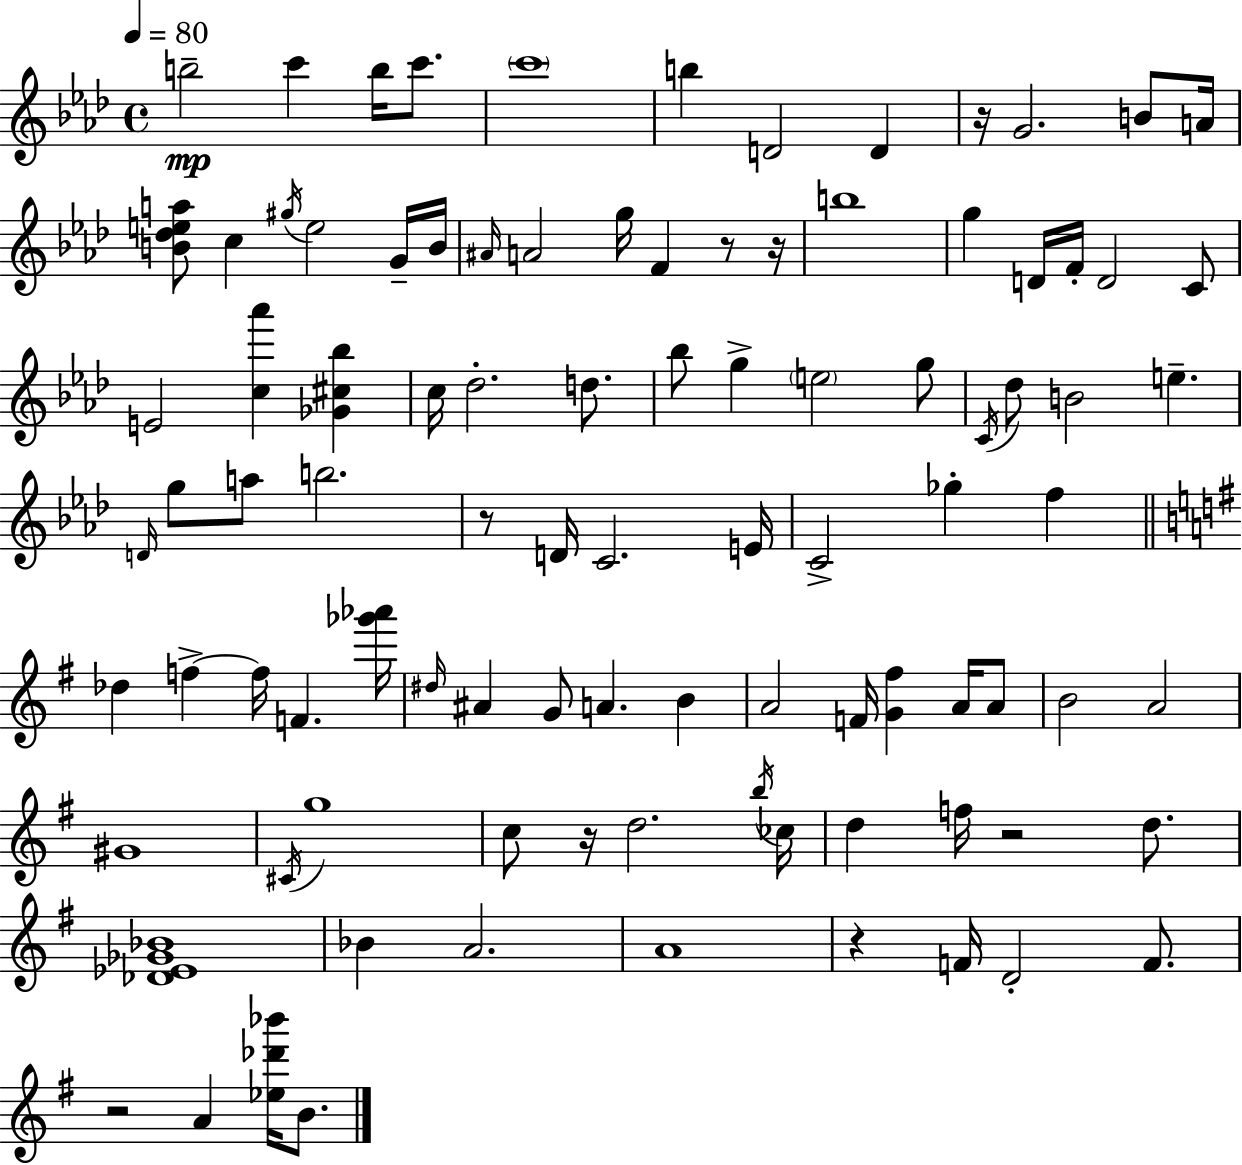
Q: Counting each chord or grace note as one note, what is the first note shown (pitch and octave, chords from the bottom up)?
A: B5